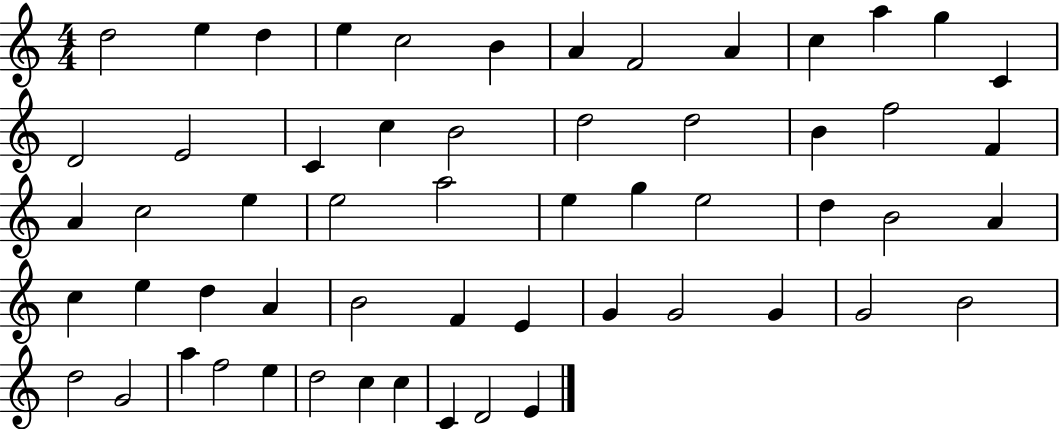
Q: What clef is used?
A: treble